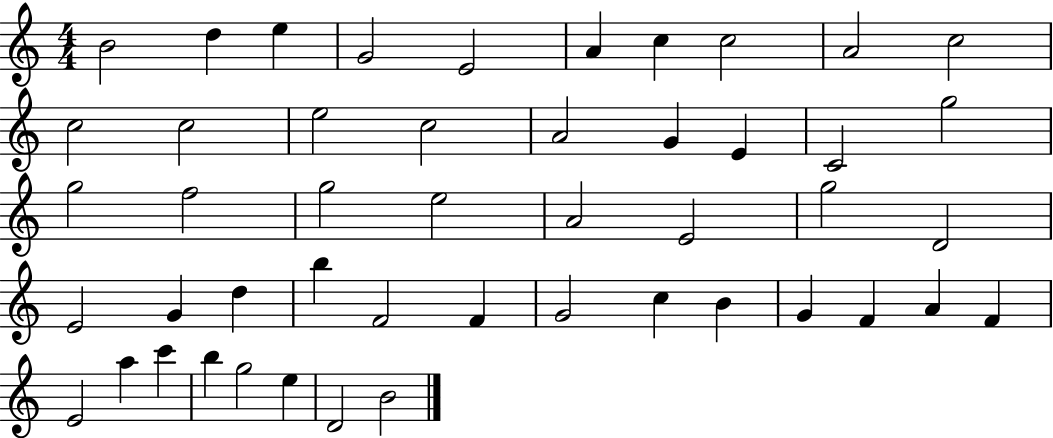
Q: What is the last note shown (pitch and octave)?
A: B4